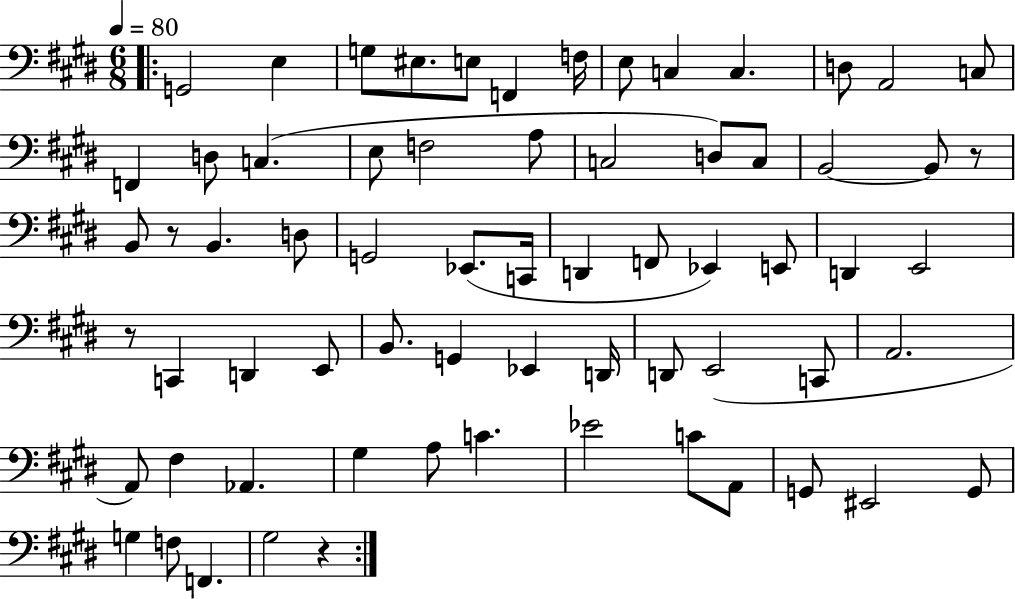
G2/h E3/q G3/e E#3/e. E3/e F2/q F3/s E3/e C3/q C3/q. D3/e A2/h C3/e F2/q D3/e C3/q. E3/e F3/h A3/e C3/h D3/e C3/e B2/h B2/e R/e B2/e R/e B2/q. D3/e G2/h Eb2/e. C2/s D2/q F2/e Eb2/q E2/e D2/q E2/h R/e C2/q D2/q E2/e B2/e. G2/q Eb2/q D2/s D2/e E2/h C2/e A2/h. A2/e F#3/q Ab2/q. G#3/q A3/e C4/q. Eb4/h C4/e A2/e G2/e E#2/h G2/e G3/q F3/e F2/q. G#3/h R/q